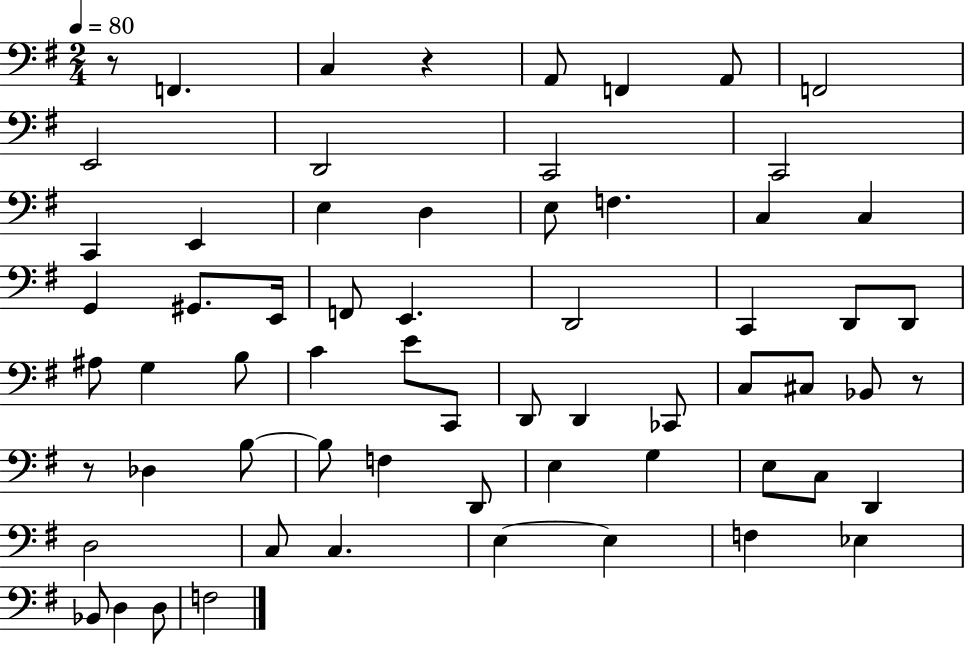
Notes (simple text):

R/e F2/q. C3/q R/q A2/e F2/q A2/e F2/h E2/h D2/h C2/h C2/h C2/q E2/q E3/q D3/q E3/e F3/q. C3/q C3/q G2/q G#2/e. E2/s F2/e E2/q. D2/h C2/q D2/e D2/e A#3/e G3/q B3/e C4/q E4/e C2/e D2/e D2/q Cb2/e C3/e C#3/e Bb2/e R/e R/e Db3/q B3/e B3/e F3/q D2/e E3/q G3/q E3/e C3/e D2/q D3/h C3/e C3/q. E3/q E3/q F3/q Eb3/q Bb2/e D3/q D3/e F3/h